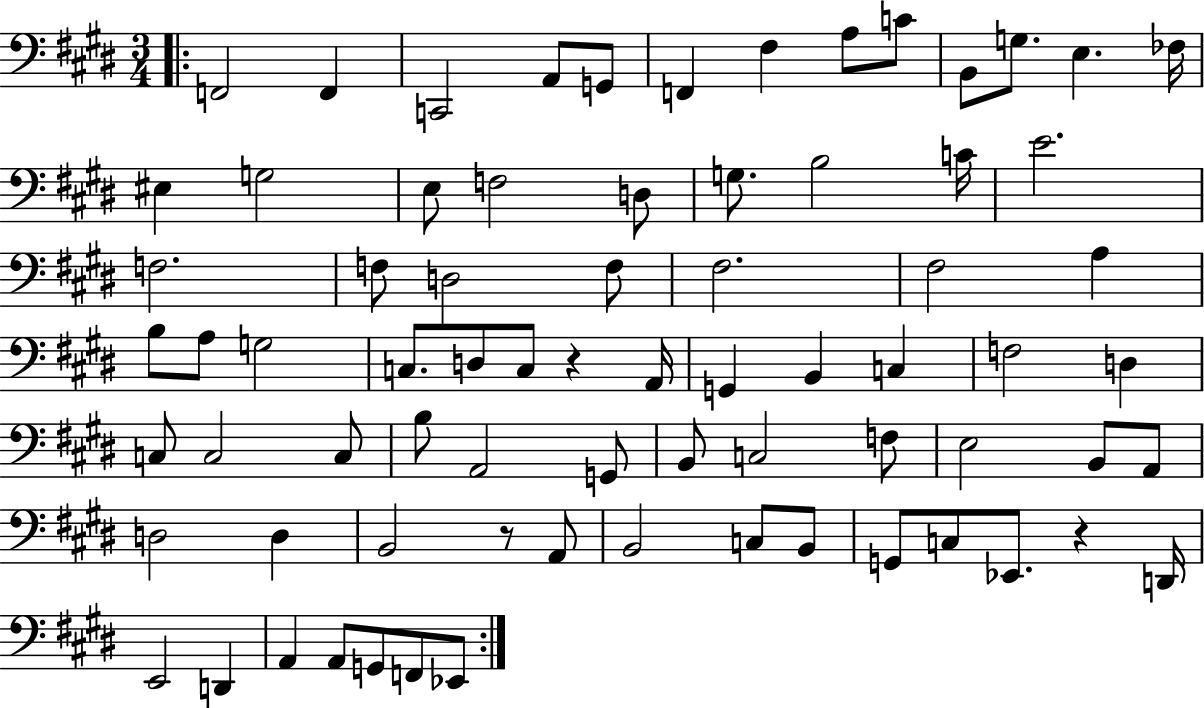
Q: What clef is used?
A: bass